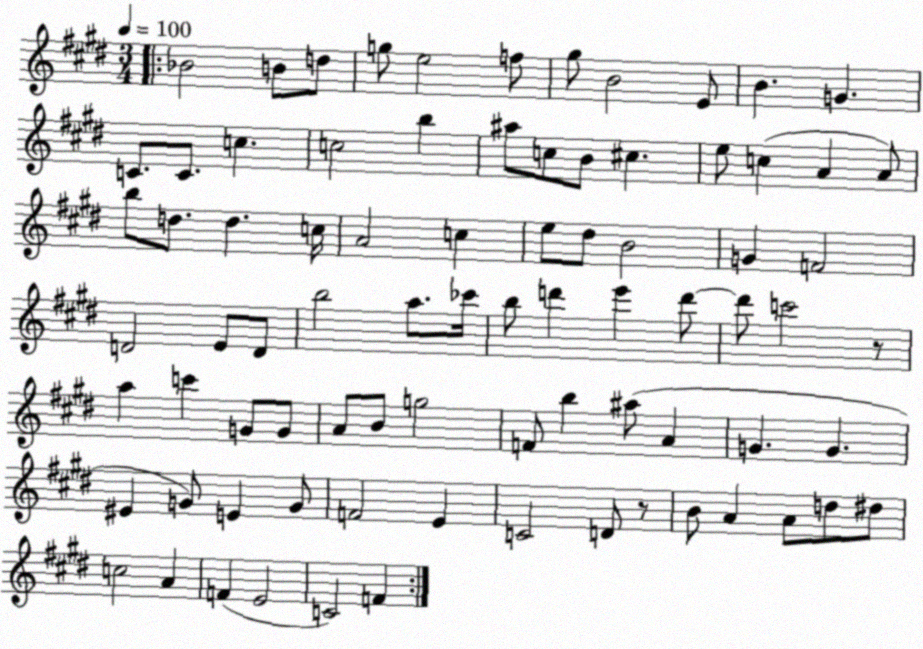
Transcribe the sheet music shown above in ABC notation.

X:1
T:
M:3/4
L:1/8
Q:1/4=100
K:E
|: _B4 =B =d | =g e4 =f | g B4 E | B3 =G3 |
=C3/2 =C3/2 =c3 | =c4 b2 | ^a =c B ^c3 | e (=c2 A2 A) |
b =d3/2 =d3 =c/2 | A4 =c2 | e d B4 | =G2 =F4 |
=D4 E =D | b4 a3/2 _c'/2 | b =d'2 e'2 =d'- | =d' =c'4 z |
a2 =c'2 =G =G | A B =g4 | =F b2 (^a =A2 | =G3 =G3 |
^E2 =G) =E2 =G | =F4 E2 | =C4 =D z | B A2 A =d ^d |
=c4 A2 | (=F2 E4 | =C4) =F2 :|